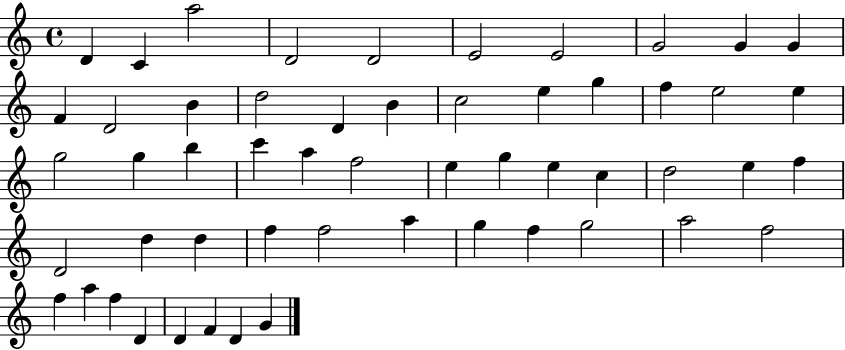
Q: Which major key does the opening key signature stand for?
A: C major